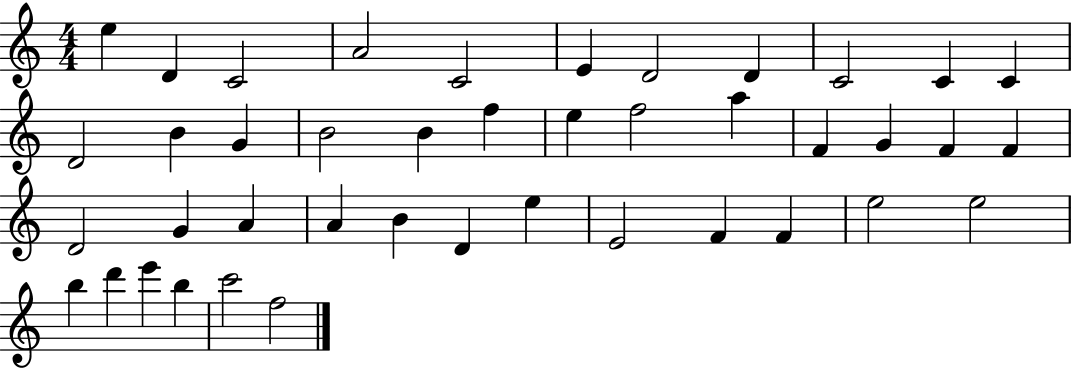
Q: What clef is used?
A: treble